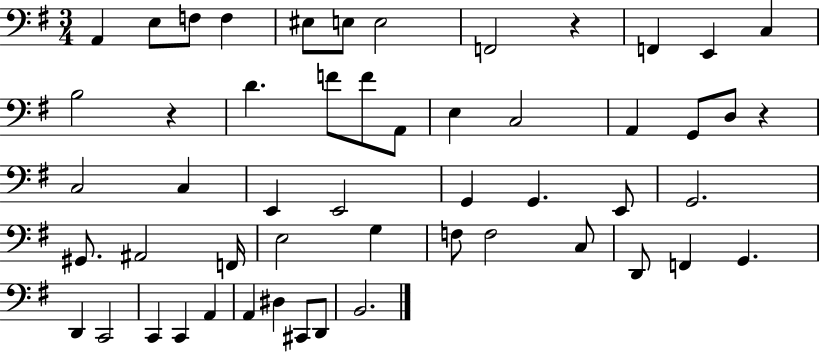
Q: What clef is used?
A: bass